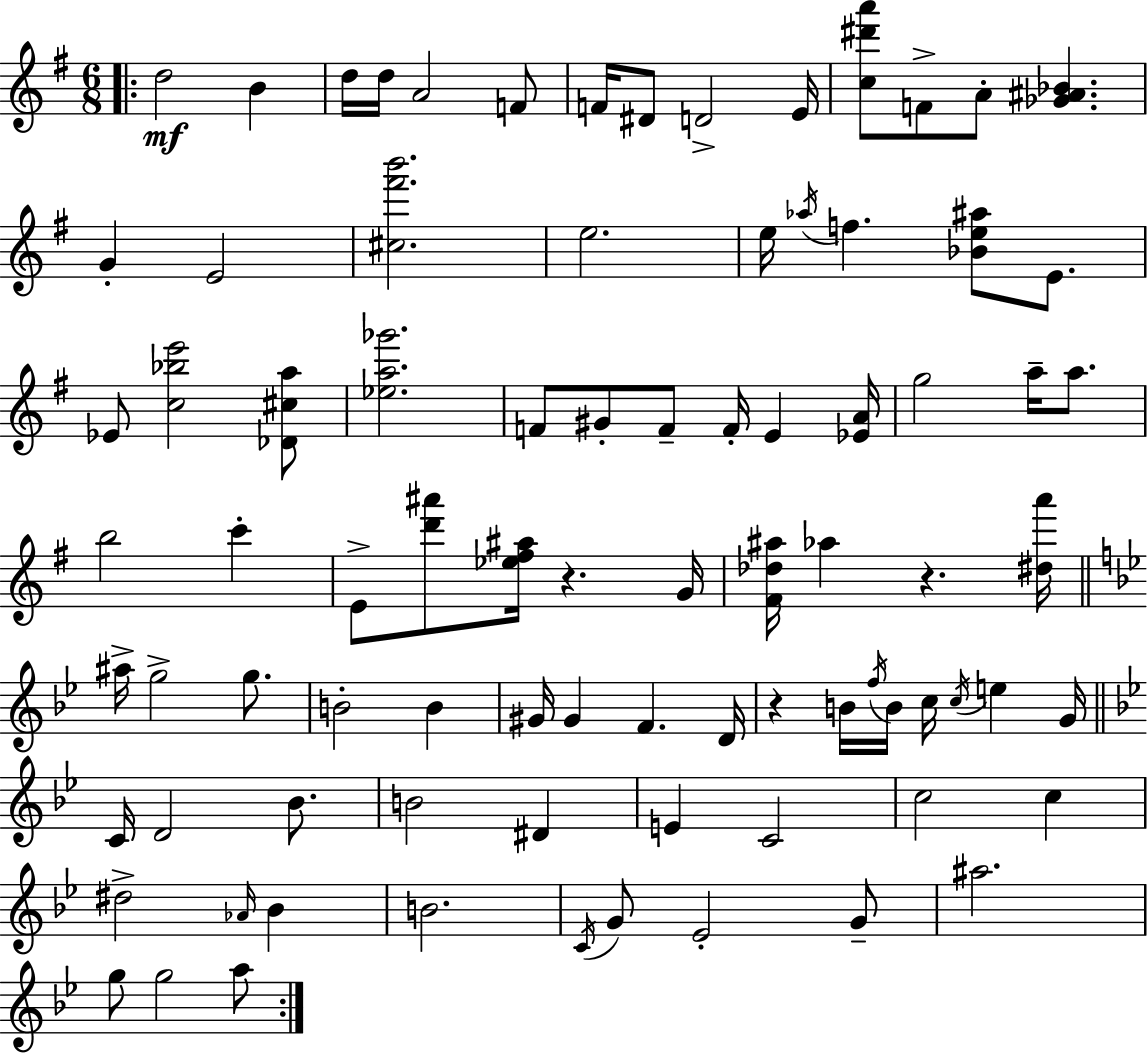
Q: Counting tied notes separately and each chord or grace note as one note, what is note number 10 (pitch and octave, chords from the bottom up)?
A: E4